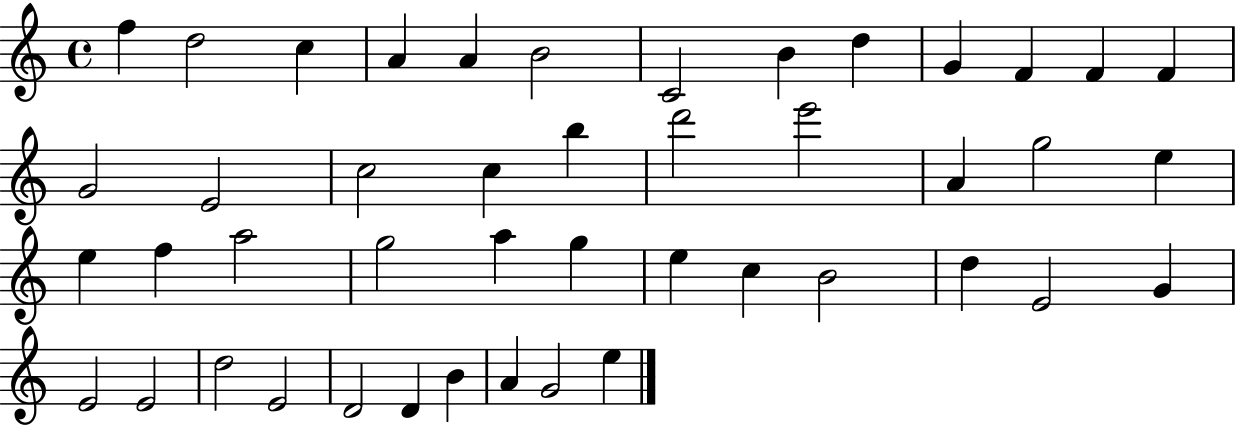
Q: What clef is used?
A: treble